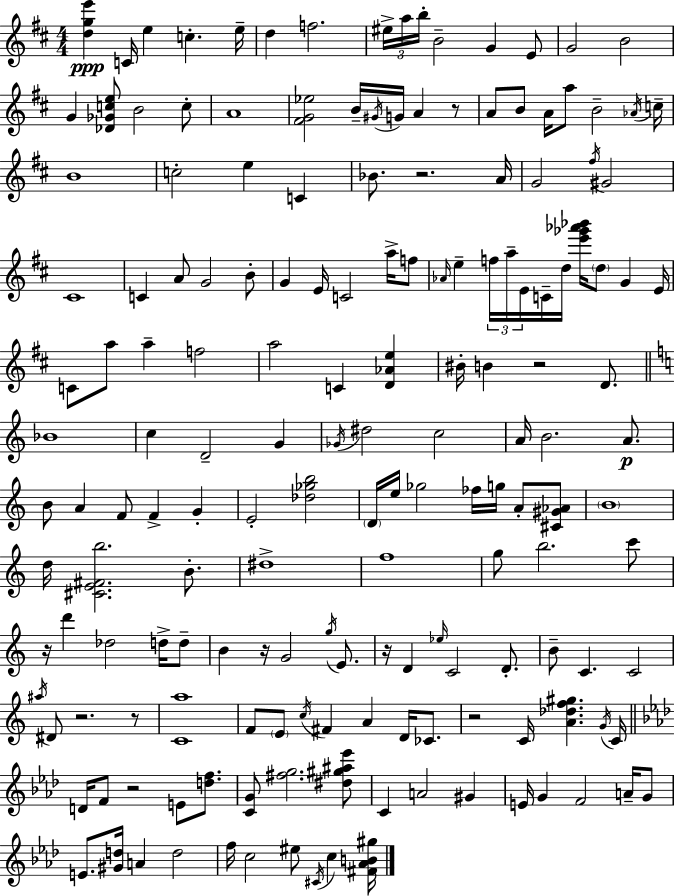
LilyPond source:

{
  \clef treble
  \numericTimeSignature
  \time 4/4
  \key d \major
  <d'' g'' e'''>4\ppp c'16 e''4 c''4.-. e''16-- | d''4 f''2. | \tuplet 3/2 { eis''16-> a''16 b''16-. } b'2-- g'4 e'8 | g'2 b'2 | \break g'4 <des' ges' c'' e''>8 b'2 c''8-. | a'1 | <fis' g' ees''>2 b'16-- \acciaccatura { gis'16 } g'16 a'4 r8 | a'8 b'8 a'16 a''8 b'2-- \acciaccatura { aes'16 } c''16-- | \break b'1 | c''2-. e''4 c'4 | bes'8. r2. a'16 | g'2 \acciaccatura { fis''16 } gis'2 | \break cis'1 | c'4 a'8 g'2 b'8-. | g'4 e'16 c'2 a''16-> f''8 | \grace { aes'16 } e''4-- \tuplet 3/2 { f''16 a''16-- e'16 } c'16-- d''16 <e''' ges''' aes''' bes'''>16 \parenthesize d''8 g'4 e'16 | \break c'8 a''8 a''4-- f''2 | a''2 c'4 <d' aes' e''>4 | bis'16-. b'4 r2 d'8. | \bar "||" \break \key c \major bes'1 | c''4 d'2-- g'4 | \acciaccatura { ges'16 } dis''2 c''2 | a'16 b'2. a'8.\p | \break b'8 a'4 f'8 f'4-> g'4-. | e'2-. <des'' ges'' b''>2 | \parenthesize d'16 e''16 ges''2 fes''16 g''16 a'8-. <cis' gis' aes'>8 | \parenthesize b'1 | \break d''16 <cis' e' fis' b''>2. b'8.-. | dis''1-> | f''1 | g''8 b''2. c'''8 | \break r16 d'''4 des''2 d''16-> d''8-- | b'4 r16 g'2 \acciaccatura { g''16 } e'8. | r16 d'4 \grace { ees''16 } c'2 d'8.-. | b'8-- c'4. c'2 | \break \acciaccatura { ais''16 } dis'8 r2. r8 | <c' a''>1 | f'8 \parenthesize e'8 \acciaccatura { c''16 } fis'4 a'4 d'16 ces'8. | r2 c'16 <a' des'' f'' gis''>4. \acciaccatura { g'16 } c'16 | \break \bar "||" \break \key aes \major d'16 f'8 r2 e'8 <d'' f''>8. | <c' g'>8 <fis'' g''>2. <dis'' gis'' ais'' ees'''>8 | c'4 a'2 gis'4 | e'16 g'4 f'2 a'16-- g'8 | \break e'8. <gis' d''>16 a'4 d''2 | f''16 c''2 eis''8 \acciaccatura { cis'16 } c''4 <fis' aes' b' gis''>16 | \bar "|."
}